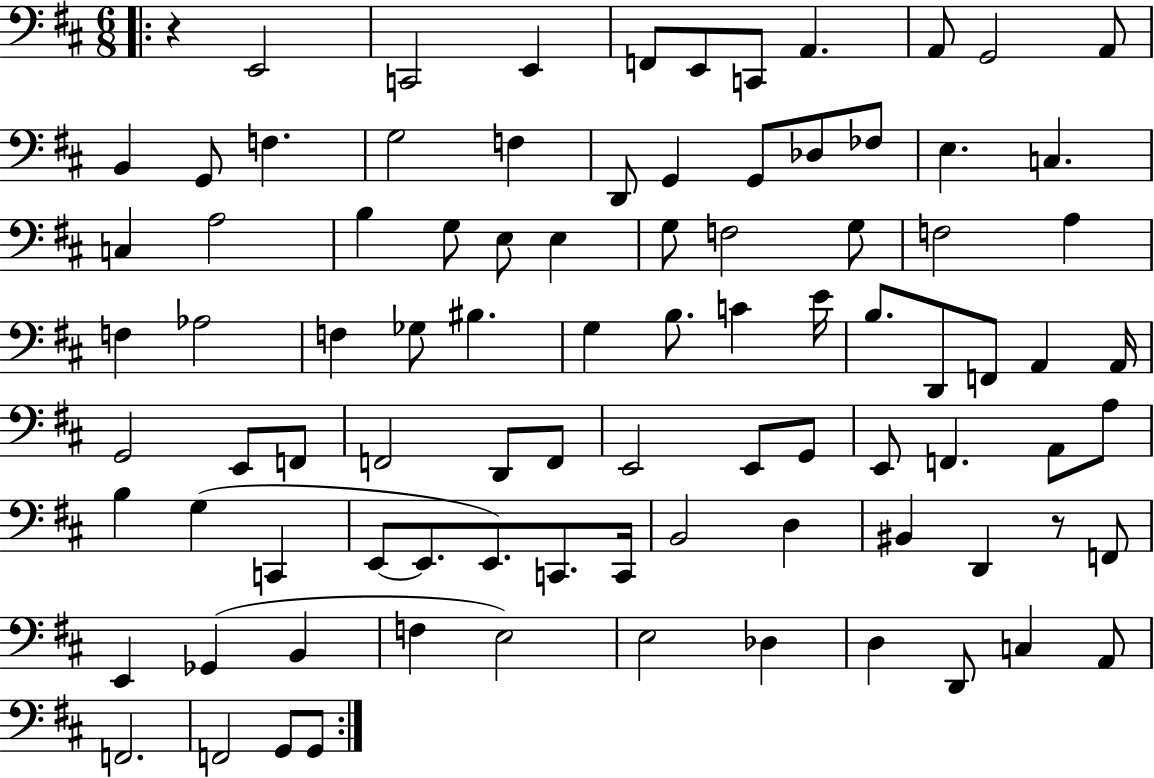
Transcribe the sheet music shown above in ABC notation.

X:1
T:
M:6/8
L:1/8
K:D clef=bass
|: z2 E,,4 | =C,,4 E,,2 | =F,, E,, =C,, A,,3 | A,, G,,4 A,, |
B,,2 G,, =F,3 | G,4 =F,2 | D,, G,,2 G,, _D, _F, | E,3 =C,3 |
=C,2 A,4 | B,2 G, E, E,2 | G, =F,4 G, | =F,4 A,2 |
=F,2 _A,4 | =F,2 _G, ^B,3 | G,2 B,3/2 =C2 E/2 | B,3/2 D,, =F,, A,,2 A,,/2 |
G,,4 E,, =F,, | =F,,4 D,, =F,, | E,,4 E,, G,, | E,, =F,,3 A,, A, |
B,2 (G,2 =C,,2 | E,,- E,,3/2 E,,3/2) =C,,3/2 =C,,/2 | B,,4 D,2 | ^B,,2 D,,2 z =F,, |
E,,2 (_G,,2 B,,2 | =F,2 E,4) | E,4 _D,2 | D,2 D,, =C,2 A,, |
=F,,6 | =F,,4 G,, G,, :|